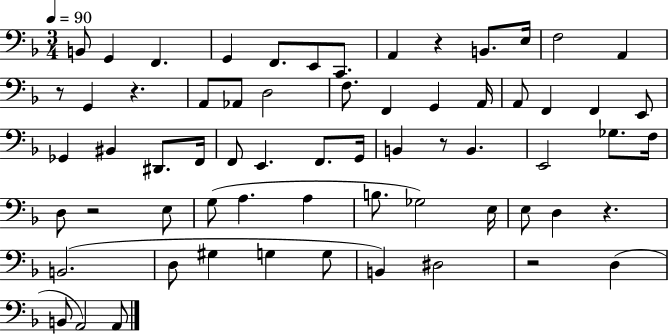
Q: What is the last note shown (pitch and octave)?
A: A2